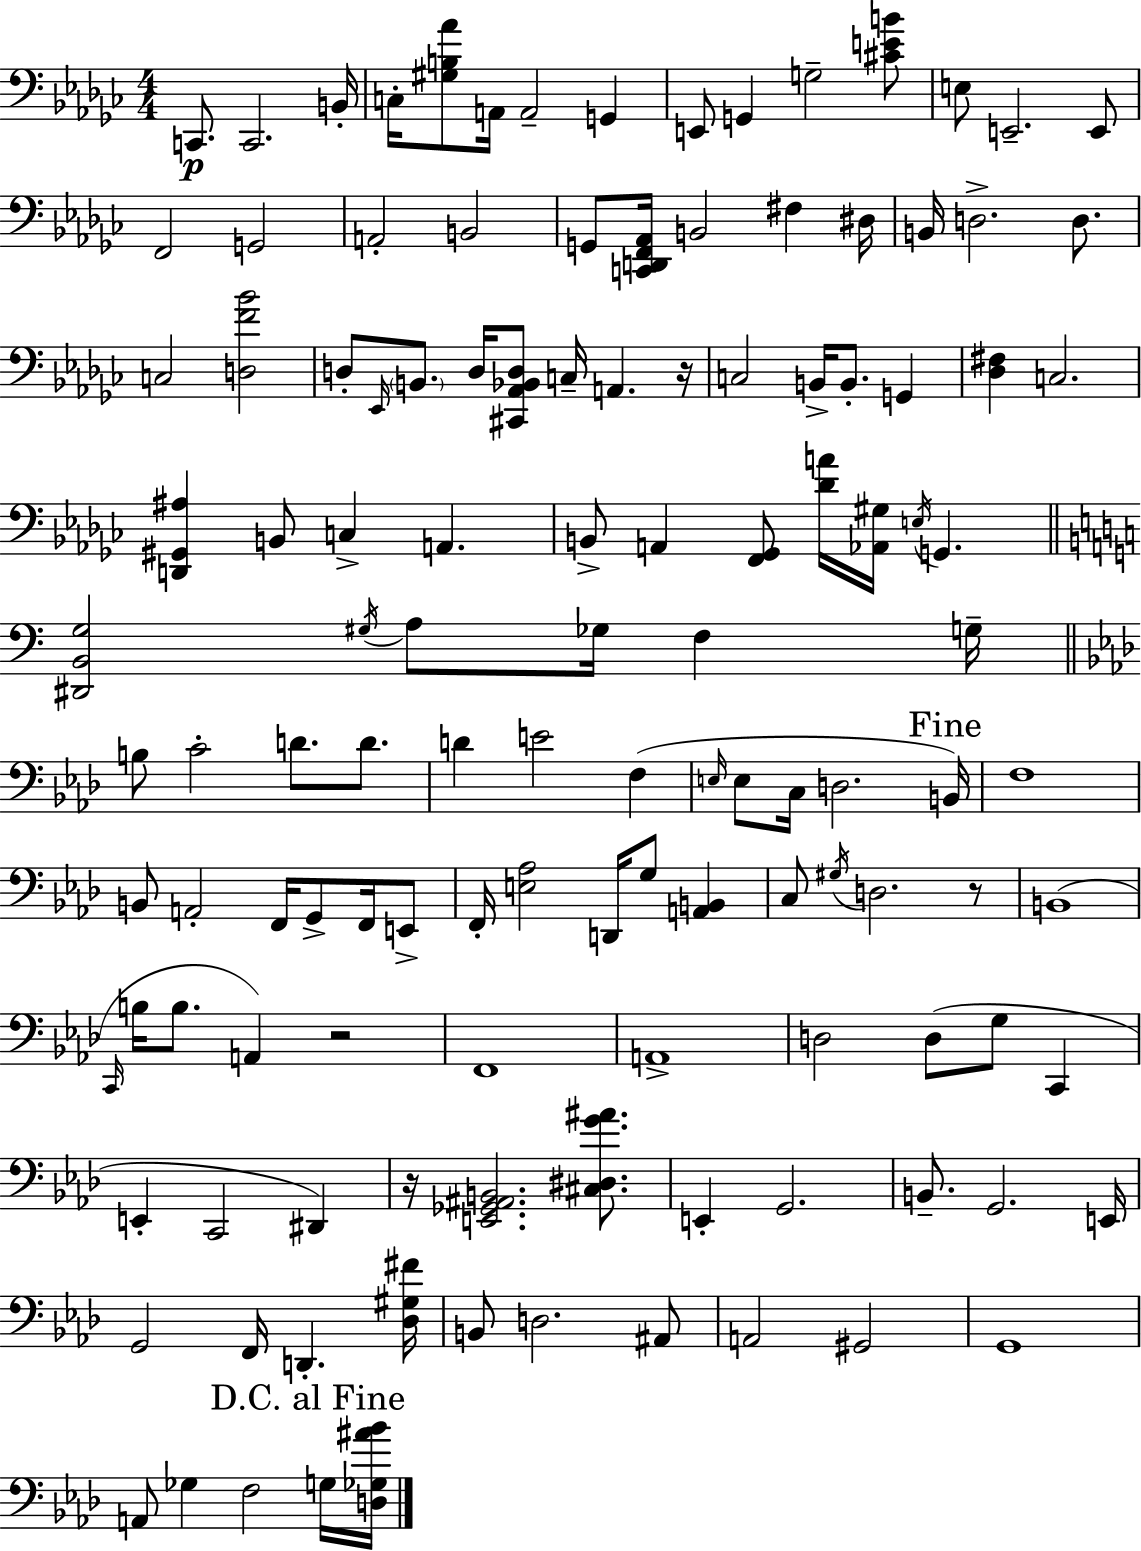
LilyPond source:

{
  \clef bass
  \numericTimeSignature
  \time 4/4
  \key ees \minor
  c,8.\p c,2. b,16-. | c16-. <gis b aes'>8 a,16 a,2-- g,4 | e,8 g,4 g2-- <cis' e' b'>8 | e8 e,2.-- e,8 | \break f,2 g,2 | a,2-. b,2 | g,8 <c, d, f, aes,>16 b,2 fis4 dis16 | b,16 d2.-> d8. | \break c2 <d f' bes'>2 | d8-. \grace { ees,16 } \parenthesize b,8. d16 <cis, aes, bes, d>8 c16-- a,4. r16 | c2 b,16-> b,8.-. g,4 | <des fis>4 c2. | \break <d, gis, ais>4 b,8 c4-> a,4. | b,8-> a,4 <f, ges,>8 <des' a'>16 <aes, gis>16 \acciaccatura { e16 } g,4. | \bar "||" \break \key a \minor <dis, b, g>2 \acciaccatura { gis16 } a8 ges16 f4 g16-- | \bar "||" \break \key aes \major b8 c'2-. d'8. d'8. | d'4 e'2 f4( | \grace { e16 } e8 c16 d2. b,16) | \once \override Score.RehearsalMark.break-visibility = #begin-of-line-invisible \once \override Score.RehearsalMark.self-alignment-X = #RIGHT \mark "Fine" f1 | \break b,8 a,2-. f,16 g,8-> f,16 e,8-> | f,16-. <e aes>2 d,16 g8 <a, b,>4 | c8 \acciaccatura { gis16 } d2. r8 | b,1( | \break \grace { c,16 } b16 b8. a,4) r2 | f,1 | a,1-> | d2 d8( g8 c,4 | \break e,4-. c,2 dis,4) | r16 <e, ges, ais, b,>2. <cis dis g' ais'>8. | e,4-. g,2. | b,8.-- g,2. e,16 | \break g,2 f,16 d,4.-. <des gis fis'>16 | b,8 d2. ais,8 | a,2 gis,2 | g,1 | \break a,8 ges4 f2 g16 <d ges ais' bes'>16 | \once \override Score.RehearsalMark.break-visibility = #begin-of-line-invisible \once \override Score.RehearsalMark.self-alignment-X = #RIGHT \mark "D.C. al Fine" \bar "|."
}